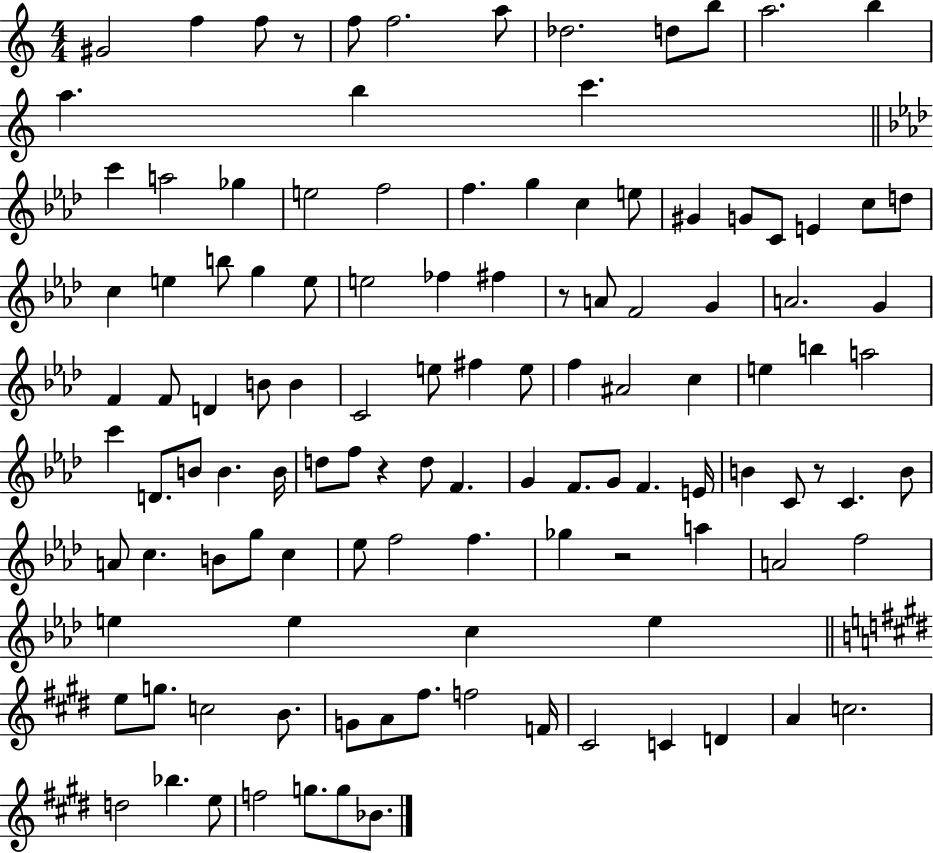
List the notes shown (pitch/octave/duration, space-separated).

G#4/h F5/q F5/e R/e F5/e F5/h. A5/e Db5/h. D5/e B5/e A5/h. B5/q A5/q. B5/q C6/q. C6/q A5/h Gb5/q E5/h F5/h F5/q. G5/q C5/q E5/e G#4/q G4/e C4/e E4/q C5/e D5/e C5/q E5/q B5/e G5/q E5/e E5/h Fb5/q F#5/q R/e A4/e F4/h G4/q A4/h. G4/q F4/q F4/e D4/q B4/e B4/q C4/h E5/e F#5/q E5/e F5/q A#4/h C5/q E5/q B5/q A5/h C6/q D4/e. B4/e B4/q. B4/s D5/e F5/e R/q D5/e F4/q. G4/q F4/e. G4/e F4/q. E4/s B4/q C4/e R/e C4/q. B4/e A4/e C5/q. B4/e G5/e C5/q Eb5/e F5/h F5/q. Gb5/q R/h A5/q A4/h F5/h E5/q E5/q C5/q E5/q E5/e G5/e. C5/h B4/e. G4/e A4/e F#5/e. F5/h F4/s C#4/h C4/q D4/q A4/q C5/h. D5/h Bb5/q. E5/e F5/h G5/e. G5/e Bb4/e.